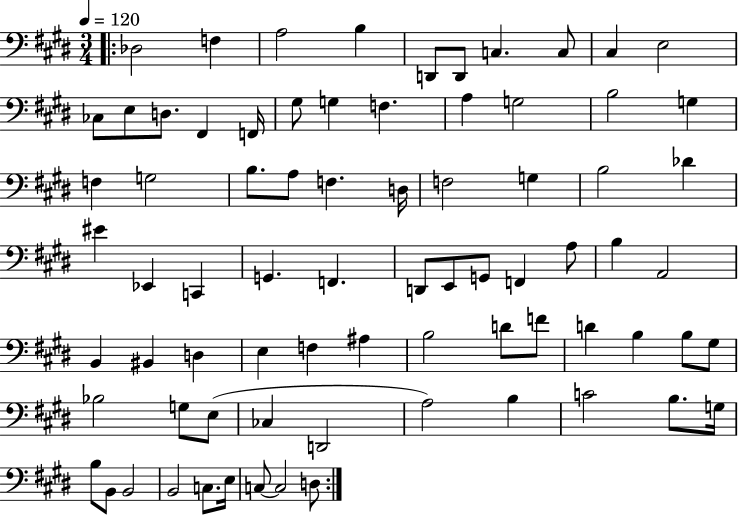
X:1
T:
M:3/4
L:1/8
Q:1/4=120
K:E clef=bass
|: _D,4 =F,2 | A,4 B,2 | =D,, =D,, =C,3 =C, | C,2 E,4 |
_C, E, =D,3/2 F,,2 =F,,/2 | G, =G,2 =F,3 | A,2 =G,4 | B,4 =G,2 |
=F,2 =G,4 | B,3/2 A, =F,3 =D,/2 | =F,4 =G,2 | B,4 _D2 |
^E2 _E,,2 =C,,2 | =G,,3 =F,,3 | =D,, E,, =G,, =F,,2 A, | B,2 A,,4 |
B,,2 ^B,,2 =D,2 | E,2 =F,2 ^A,2 | B,4 =D =F | =D2 B,2 B, G, |
_B,4 =G, (E, | _C,2 =D,,4 | A,4) B,2 | =C4 B,3/2 =G,/2 |
B, B,, B,,4 | B,,4 =C,3/2 E,/2 | =C,- =C,4 =D, :|